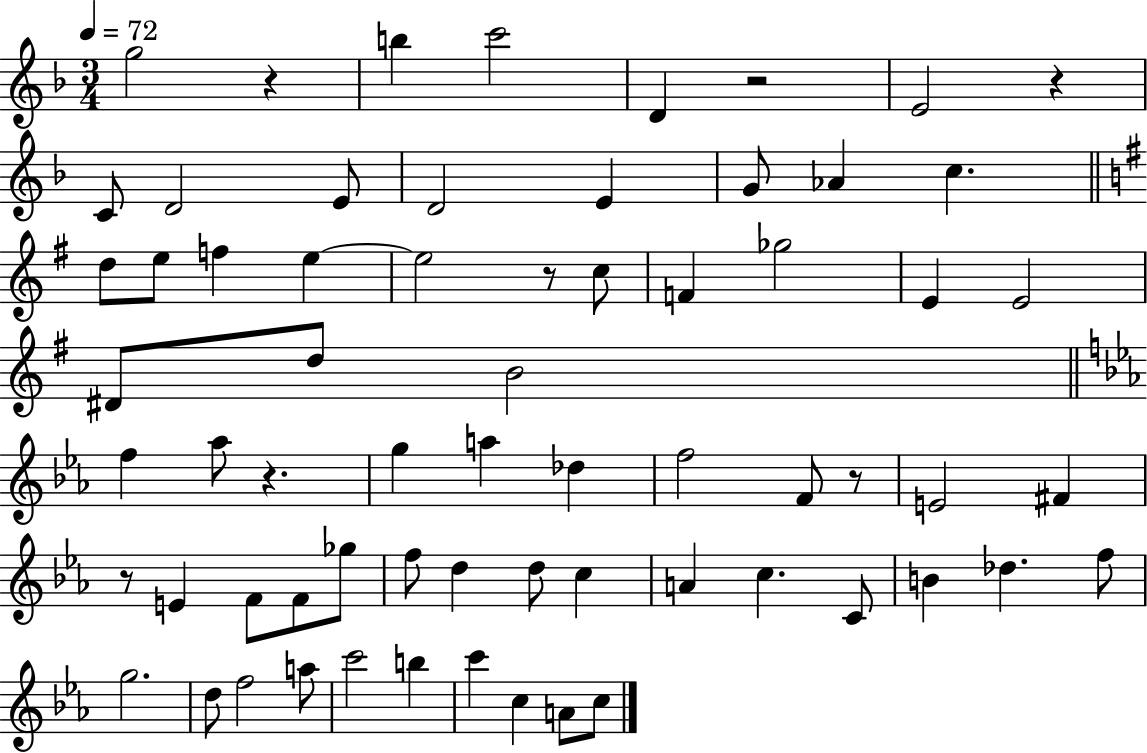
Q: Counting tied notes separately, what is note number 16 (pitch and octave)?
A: F5